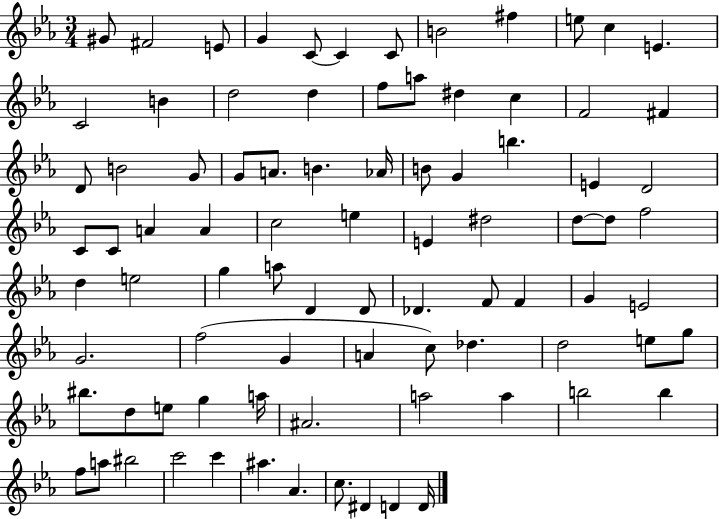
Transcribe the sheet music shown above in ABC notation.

X:1
T:
M:3/4
L:1/8
K:Eb
^G ^F4 =E | G2 C- C2 C | =B4 ^f2 | =e c2 =E3 |
C4 =B2 | d4 d2 | f =a ^d2 c2 | F4 ^F2 |
D =B4 G | G =A3/2 =B3 _A/2 | =B G2 =b3 | =E2 D4 |
C C =A2 =A2 | c4 =e2 | =E2 ^d4 | d- d f4 |
d2 =e4 | g2 =a D2 D | _D3 F F2 | G2 =E4 |
G6 | (f4 G2 | =A2 c) _d3 | d4 =e g |
^b3/2 d =e g2 =a/2 | ^A6 | =a4 =a2 | =b4 =b2 |
f =a ^b4 | c'4 c'2 | ^a3 _A3 | c3/2 ^D2 =D2 =D/2 |]